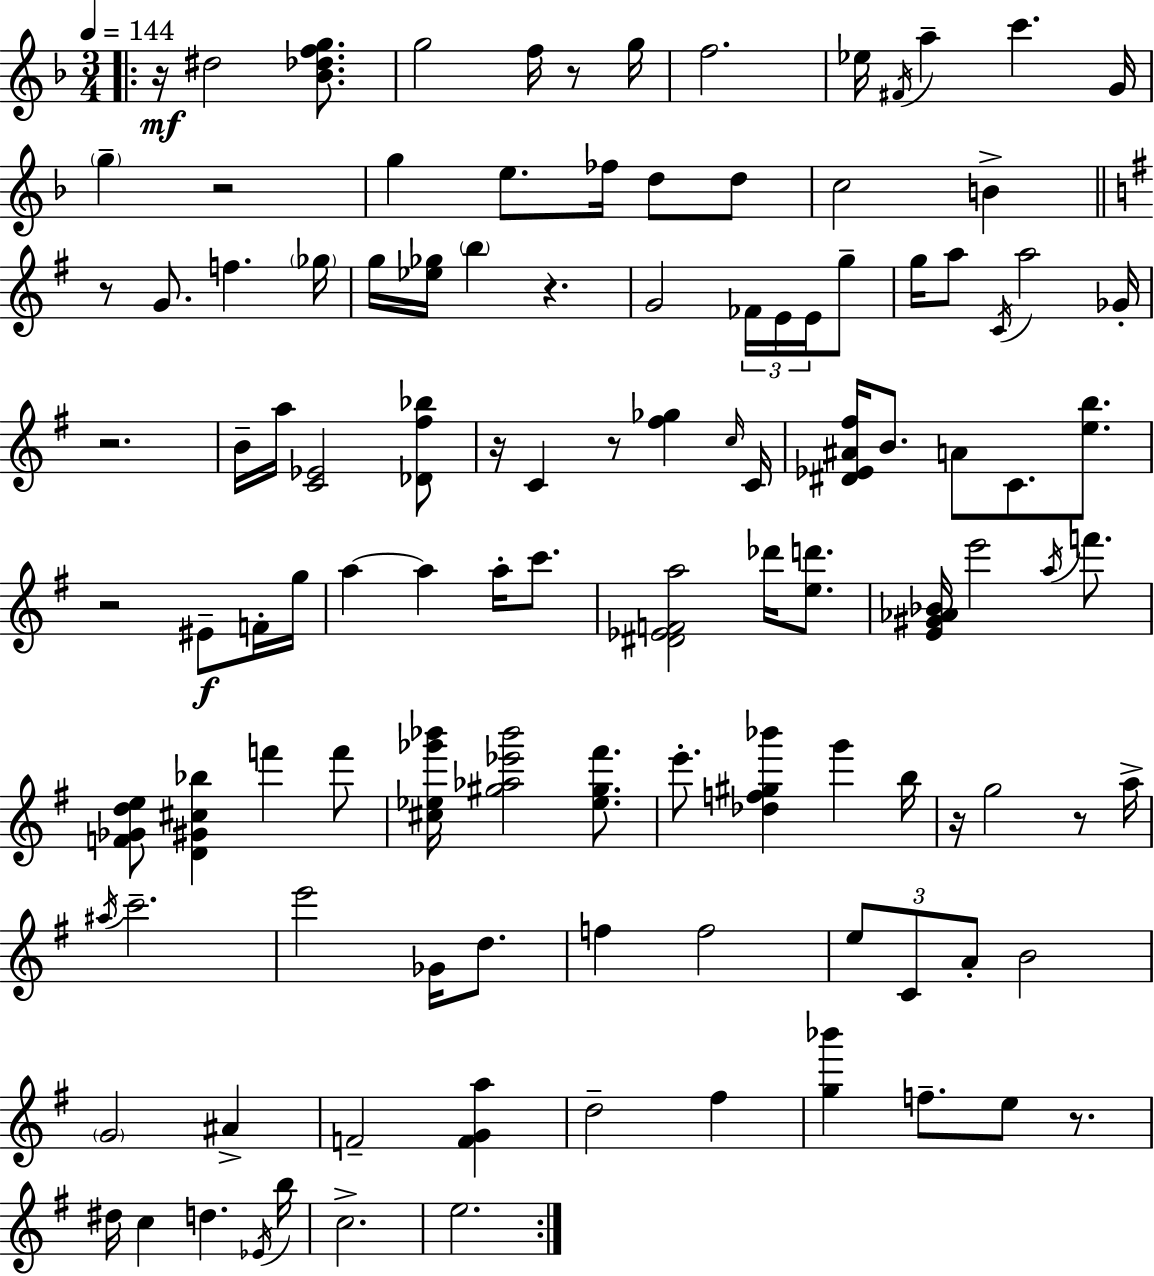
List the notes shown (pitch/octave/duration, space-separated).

R/s D#5/h [Bb4,Db5,F5,G5]/e. G5/h F5/s R/e G5/s F5/h. Eb5/s {F#4/s} A5/q C6/q. G4/s G5/q R/h G5/q E5/e. Fb5/s D5/e D5/e C5/h B4/q R/e G4/e. F5/q. Gb5/s G5/s [Eb5,Gb5]/s B5/q R/q. G4/h 3(Fb4/s E4/s E4/s) G5/e G5/s A5/e {C4/s} A5/h Gb4/s R/h. B4/s A5/s [C4,Eb4]/h [Db4,F#5,Bb5]/e R/s C4/q R/e [F#5,Gb5]/q {C5/s} C4/s [D#4,Eb4,A#4,F#5]/s B4/e. A4/e C4/e. [E5,B5]/e. R/h E#4/e F4/s G5/s A5/q A5/q A5/s C6/e. [D#4,Eb4,F4,A5]/h Db6/s [E5,D6]/e. [E4,G#4,Ab4,Bb4]/s E6/h {A5/s} F6/e. [F4,Gb4,D5,E5]/e [D4,G#4,C#5,Bb5]/q F6/q F6/e [C#5,Eb5,Gb6,Bb6]/s [G#5,Ab5,Eb6,Bb6]/h [Eb5,G#5,F#6]/e. E6/e. [Db5,F5,G#5,Bb6]/q G6/q B5/s R/s G5/h R/e A5/s {A#5/s} C6/h. E6/h Gb4/s D5/e. F5/q F5/h 3(E5/e C4/e A4/e) B4/h G4/h A#4/q F4/h [F4,G4,A5]/q D5/h F#5/q [G5,Bb6]/q F5/e. E5/e R/e. D#5/s C5/q D5/q. {Eb4/s} B5/s C5/h. E5/h.